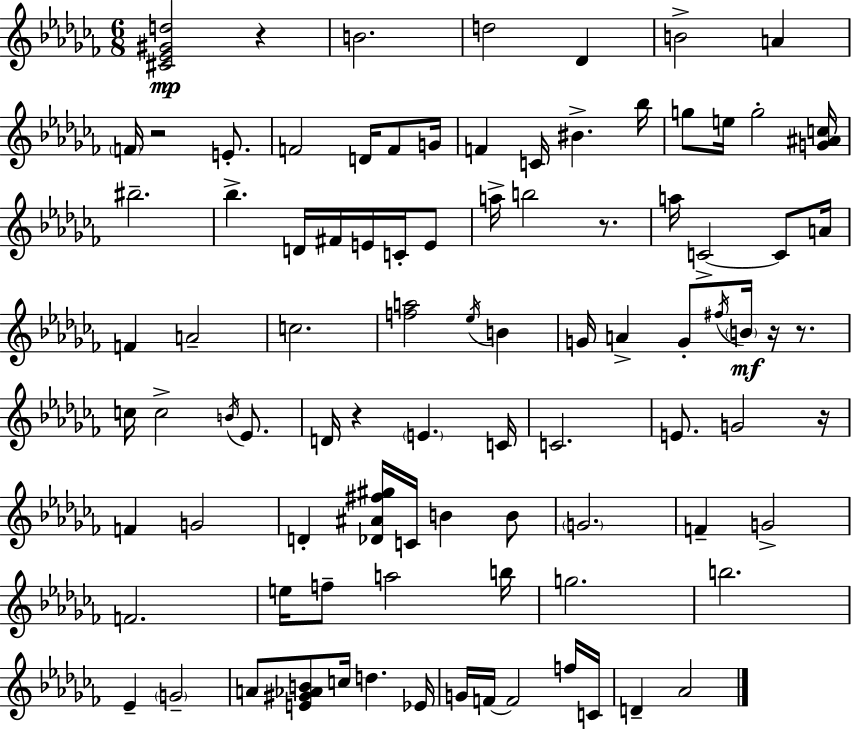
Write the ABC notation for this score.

X:1
T:
M:6/8
L:1/8
K:Abm
!mp![^CE^G=d]4 z2 | =B6 | =d4 _D2 | !accent!=B4 =A2 |
=F/2 z4 .=E3/2 | =F4 =D/2 =F =G/2 | =F2 =C/2 !accent!^B3 _b/2 | =g =e/2 .=g4 [=G^A=c]/2 |
!tenuto!^b6 | !accent!b3 =D/2 ^F/2 =E/2 .=C/2 =E | !accent!=a/2 =b4 z3/2 | =a/2 !accent!=C4- =C =A/2 |
=F2 !tenuto!=A4 | =c6 | [=f=a]4 {/e/2} =B2 | =G/2 !accent!=A2 .=G {/^f/2} !mf!=B/2 z/2 z3/2 |
=c/2 !accent!=c4 {/=B/2} E3/2 | =D/2 z2 =E3 =C/2 | =C6 | =E3/2 =G4 z/2 |
=F2 =G4 | .=D2 [_D^A^f^g]/2 =C/2 =B2 =B | =G6 | !tenuto!=F2 !accent!=G4 |
=F6 | =e/2 !tenuto!=f =a4 =b/2 | =g6 | =b6 |
!tenuto!E2 !tenuto!=G4 | =A [=E^G_A=B] =c/2 =d3 _E/2 | =G/2 =F/2- =F4 =f/2 =C/2 | !tenuto!=D2 A4 |]